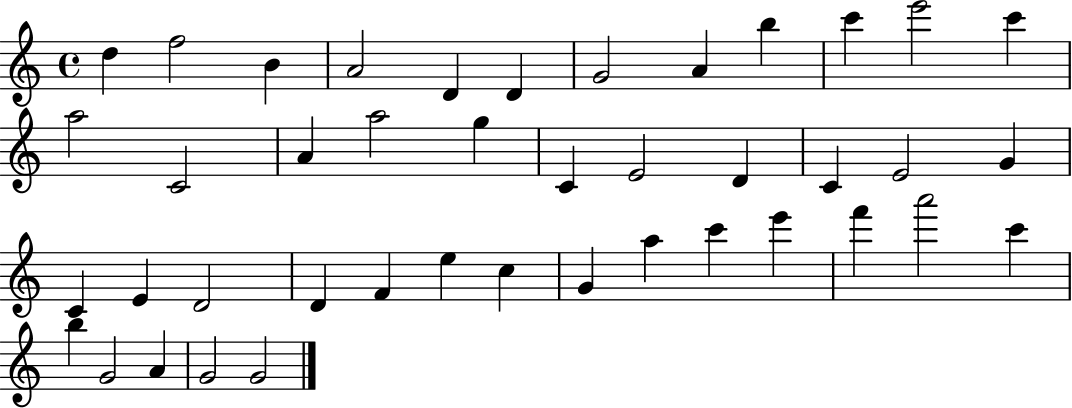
{
  \clef treble
  \time 4/4
  \defaultTimeSignature
  \key c \major
  d''4 f''2 b'4 | a'2 d'4 d'4 | g'2 a'4 b''4 | c'''4 e'''2 c'''4 | \break a''2 c'2 | a'4 a''2 g''4 | c'4 e'2 d'4 | c'4 e'2 g'4 | \break c'4 e'4 d'2 | d'4 f'4 e''4 c''4 | g'4 a''4 c'''4 e'''4 | f'''4 a'''2 c'''4 | \break b''4 g'2 a'4 | g'2 g'2 | \bar "|."
}